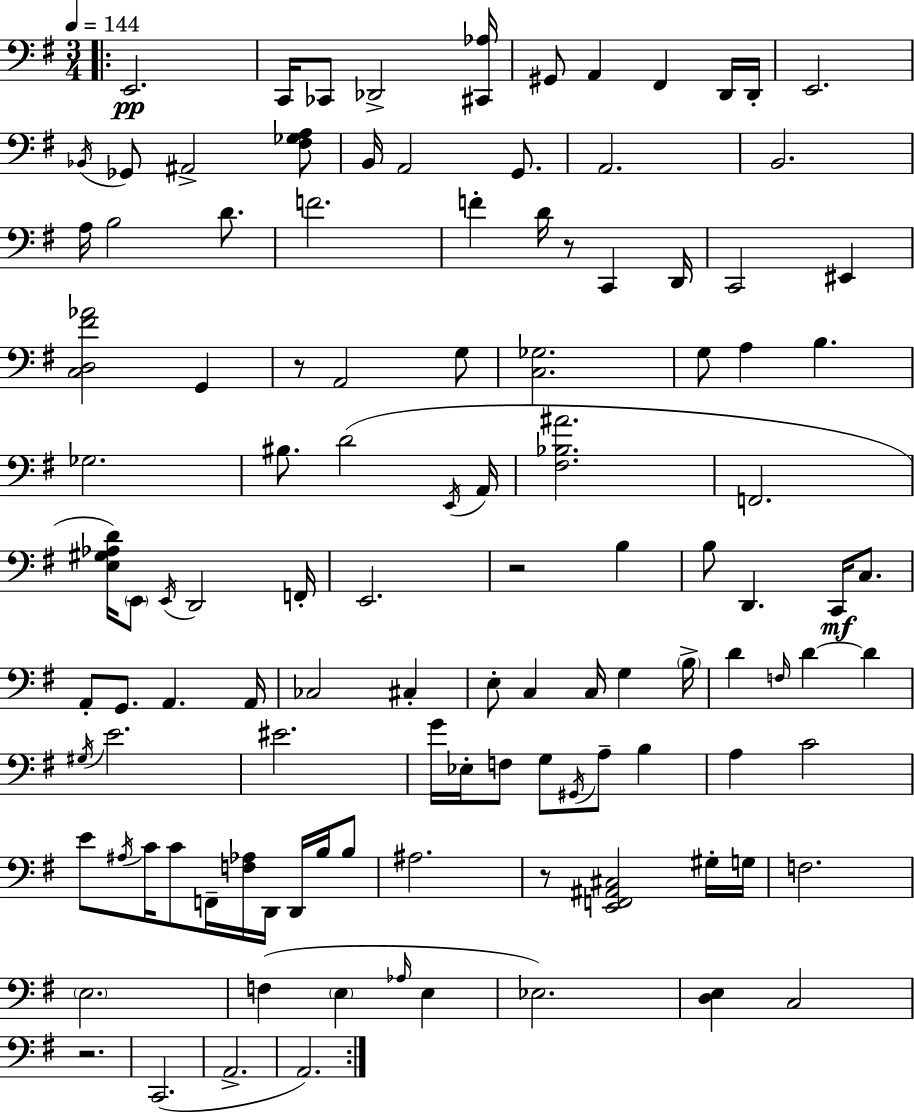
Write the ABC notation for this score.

X:1
T:
M:3/4
L:1/8
Q:1/4=144
K:Em clef=bass
|: !pp!E,,6 | C,,/2 _C,, !accent!_D,,4 [^C,,_A,]/2 | ^G,, A,,2 F,,2 D,,/2 .D,,/2 | E,,6 |
{/_B,,/2} _G,, !accent!^A,,4 [F,_G,=A,] | B,,/2 A,,4 G,,3/2 | A,,6 | B,,6 |
A,/2 B,4 D3/2 | =F6 | .=F2 D/2 z C,,2 D,,/2 | C,,4 ^E,,2 |
[C,D,F_A]4 G,,2 | z A,,4 G, | [C,_G,]6 | G, A,2 B,3 |
_G,6 | ^B,3/2 (D4 {/E,,/2} A,,/2 | [F,_B,^A]6 | =F,,6 |
[E,^G,_A,D]/2) E,, {/E,,/2} D,,4 .=F,,/2 | E,,6 | z4 B,2 | B, D,,3 !mf!C,,/2 C,3/2 |
.A,, G,,3/2 A,,3 A,,/2 | _C,4 .^C,2 | .E, C,2 C,/2 G,2 !accent!B,/2 | D2 {=F,/2} D2- D2 |
{/^G,/2} E6 | ^E6 | G/2 ._E,/2 =F, G, {/^G,,/2} !tenuto!A, B,2 | A,2 C4 |
E {/^A,/2} C/2 C !tenuto!=F,,/2 [=F,_A,]/2 D,,/2 D,,/2 B,/2 B, | ^A,6 | z [E,,=F,,^A,,^C,]4 .^G,/2 =G,/2 | =F,6 |
E,6 | (=F,2 E,2 {_A,/2} E,2 | _E,6) | [D,E,]2 C,4 |
z6 | (C,,6 | !accent!A,,6 | A,,6) :|